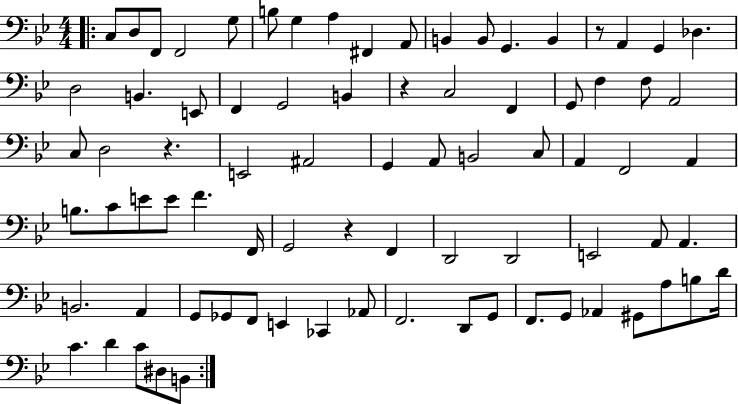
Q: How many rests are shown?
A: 4